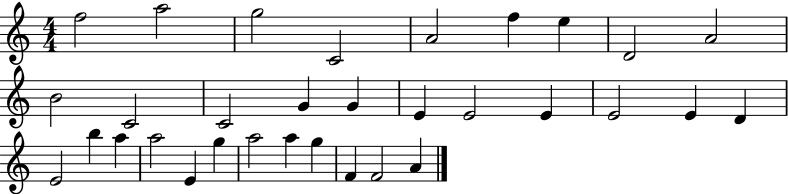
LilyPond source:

{
  \clef treble
  \numericTimeSignature
  \time 4/4
  \key c \major
  f''2 a''2 | g''2 c'2 | a'2 f''4 e''4 | d'2 a'2 | \break b'2 c'2 | c'2 g'4 g'4 | e'4 e'2 e'4 | e'2 e'4 d'4 | \break e'2 b''4 a''4 | a''2 e'4 g''4 | a''2 a''4 g''4 | f'4 f'2 a'4 | \break \bar "|."
}